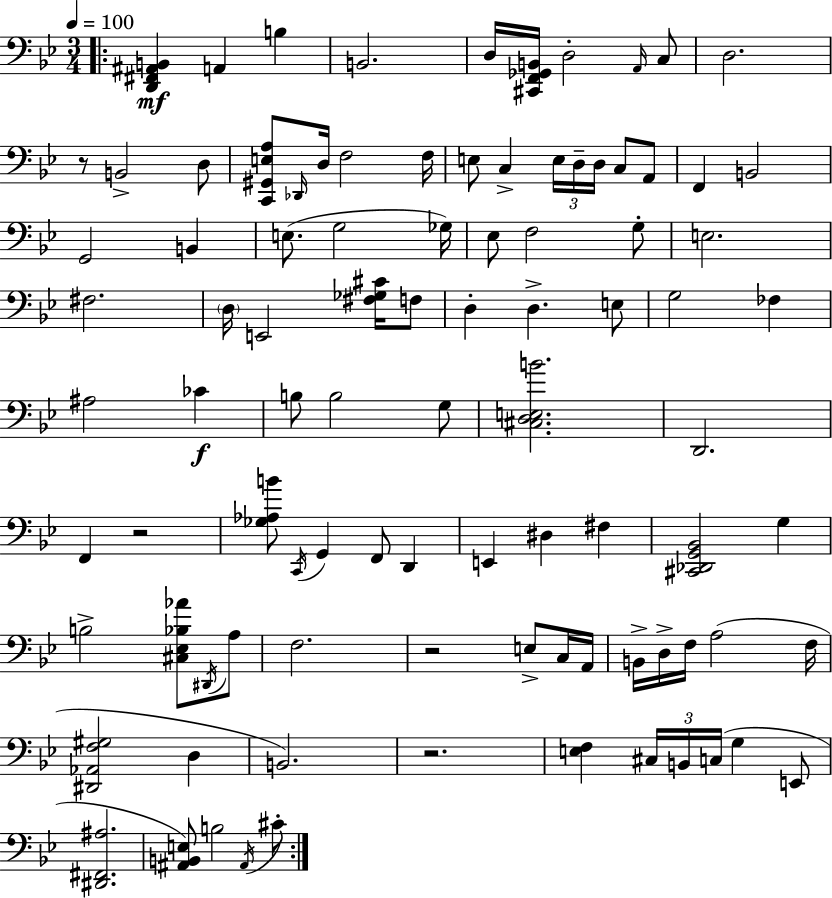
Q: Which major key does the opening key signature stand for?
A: Bb major